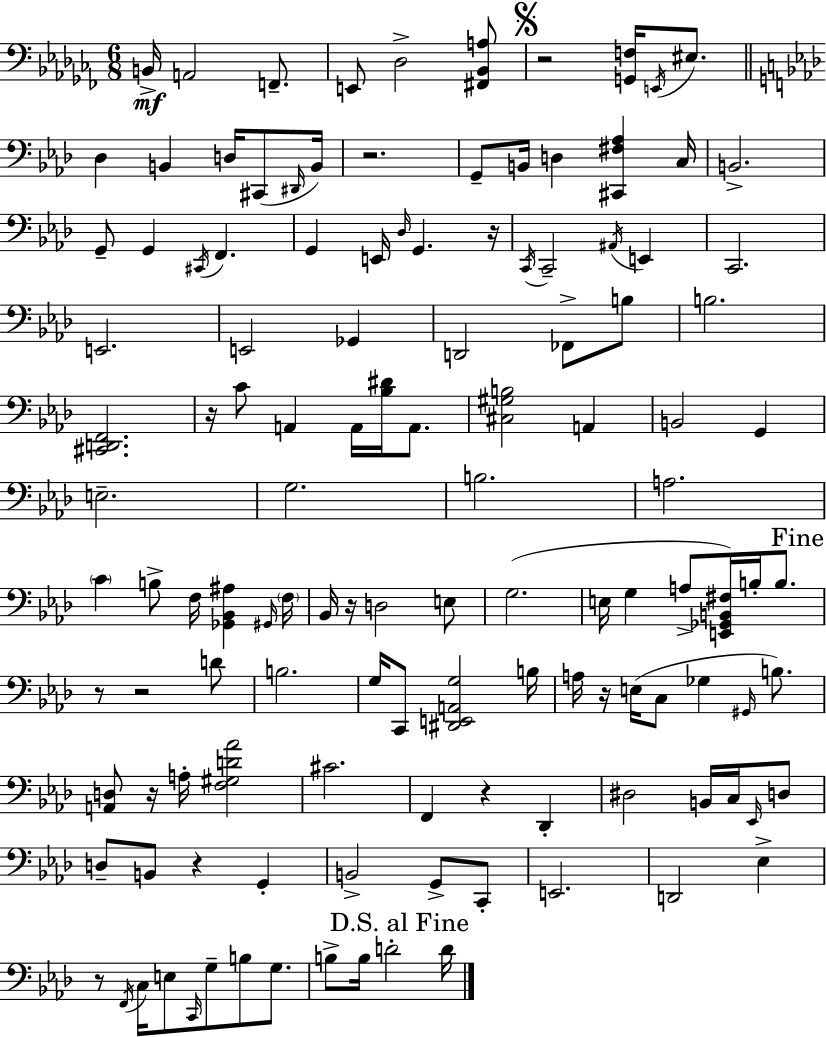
{
  \clef bass
  \numericTimeSignature
  \time 6/8
  \key aes \minor
  b,16->\mf a,2 f,8.-- | e,8 des2-> <fis, bes, a>8 | \mark \markup { \musicglyph "scripts.segno" } r2 <g, f>16 \acciaccatura { e,16 } eis8. | \bar "||" \break \key aes \major des4 b,4 d16 cis,8( \grace { dis,16 } b,16) | r2. | g,8-- b,16 d4 <cis, fis aes>4 c16 | b,2.-> | \break g,8-- g,4 \acciaccatura { cis,16 } f,4. | g,4 e,16 \grace { des16 } g,4. r16 | \acciaccatura { c,16 } c,2-- \acciaccatura { ais,16 } e,4 | c,2. | \break e,2. | e,2 ges,4 | d,2 fes,8-> b8 | b2. | \break <cis, d, f,>2. | r16 c'8 a,4 a,16 <bes dis'>16 a,8. | <cis gis b>2 a,4 | b,2 g,4 | \break e2.-- | g2. | b2. | a2. | \break \parenthesize c'4 b8-> f16 <ges, bes, ais>4 \grace { gis,16 } \parenthesize f16 | bes,16 r16 d2 e8 | g2.( | e16 g4 a8-> <e, ges, b, fis>16) b16-. b8. | \break \once \override Score.RehearsalMark.break-visibility = #begin-of-line-invisible \once \override Score.RehearsalMark.self-alignment-X = #RIGHT \mark "Fine" r8 r2 d'8 | b2. | g16 c,8 <dis, e, a, g>2 b16 | a16 r16 e16( c8 ges4 \grace { gis,16 }) b8. | \break <a, d>8 r16 a16-. <f gis d' aes'>2 | cis'2. | f,4 r4 des,4-. | dis2 b,16 c16 \grace { ees,16 } d8 | \break d8-- b,8 r4 g,4-. | b,2-> g,8-> c,8-. | e,2. | d,2 ees4-> | \break r8 \acciaccatura { f,16 } c16 e8 \grace { c,16 } g8-- b8 g8. | b8-> b16 d'2-. d'16 | \once \override Score.RehearsalMark.break-visibility = #begin-of-line-invisible \once \override Score.RehearsalMark.self-alignment-X = #RIGHT \mark "D.S. al Fine" \bar "|."
}